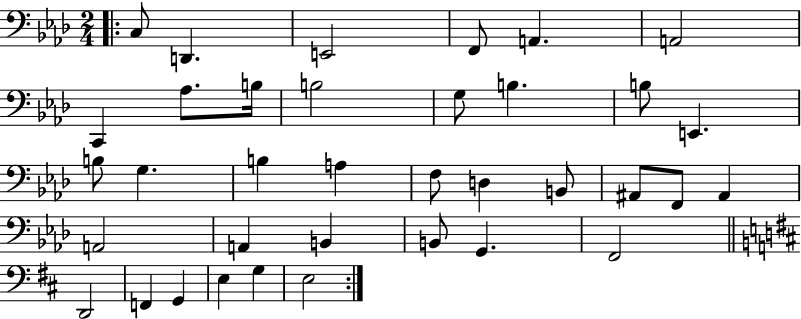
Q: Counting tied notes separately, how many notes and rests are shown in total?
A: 36